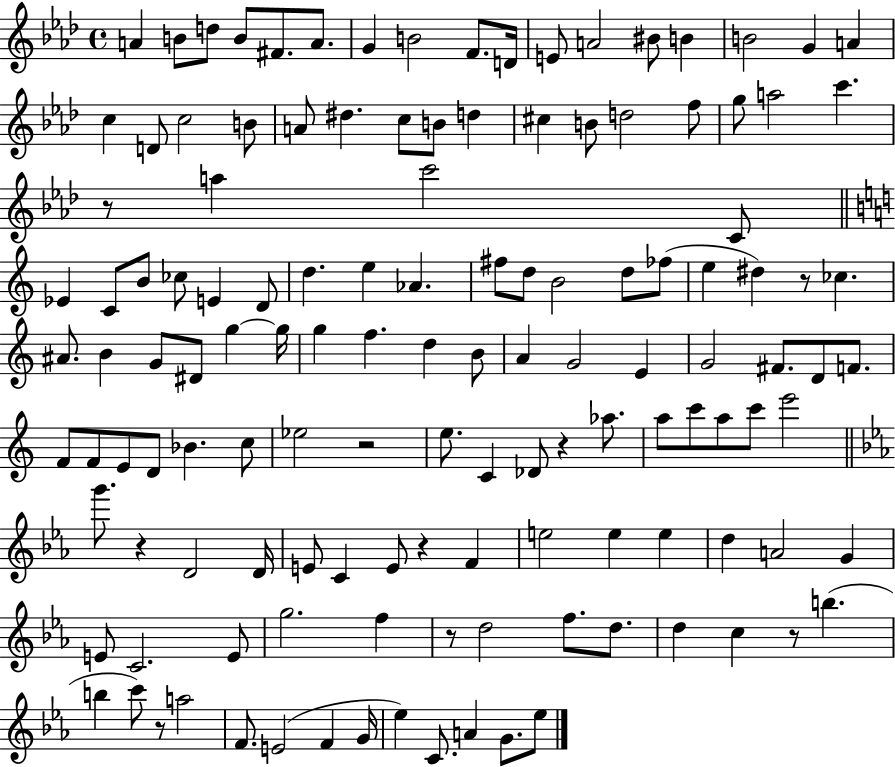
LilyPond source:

{
  \clef treble
  \time 4/4
  \defaultTimeSignature
  \key aes \major
  a'4 b'8 d''8 b'8 fis'8. a'8. | g'4 b'2 f'8. d'16 | e'8 a'2 bis'8 b'4 | b'2 g'4 a'4 | \break c''4 d'8 c''2 b'8 | a'8 dis''4. c''8 b'8 d''4 | cis''4 b'8 d''2 f''8 | g''8 a''2 c'''4. | \break r8 a''4 c'''2 c'8 | \bar "||" \break \key a \minor ees'4 c'8 b'8 ces''8 e'4 d'8 | d''4. e''4 aes'4. | fis''8 d''8 b'2 d''8 fes''8( | e''4 dis''4) r8 ces''4. | \break ais'8. b'4 g'8 dis'8 g''4~ g''16 | g''4 f''4. d''4 b'8 | a'4 g'2 e'4 | g'2 fis'8. d'8 f'8. | \break f'8 f'8 e'8 d'8 bes'4. c''8 | ees''2 r2 | e''8. c'4 des'8 r4 aes''8. | a''8 c'''8 a''8 c'''8 e'''2 | \break \bar "||" \break \key ees \major g'''8. r4 d'2 d'16 | e'8 c'4 e'8 r4 f'4 | e''2 e''4 e''4 | d''4 a'2 g'4 | \break e'8 c'2. e'8 | g''2. f''4 | r8 d''2 f''8. d''8. | d''4 c''4 r8 b''4.( | \break b''4 c'''8) r8 a''2 | f'8. e'2( f'4 g'16 | ees''4) c'8. a'4 g'8. ees''8 | \bar "|."
}